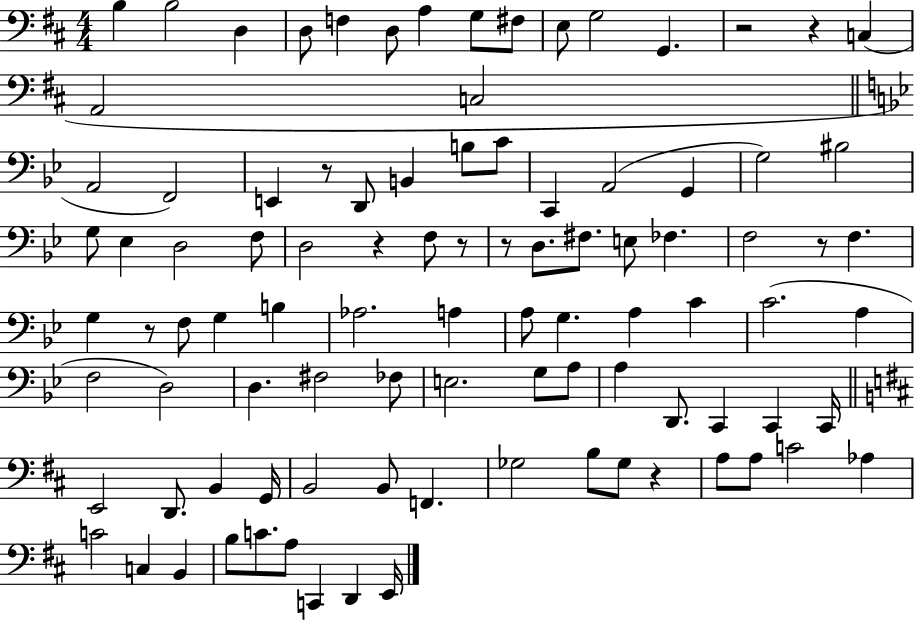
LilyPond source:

{
  \clef bass
  \numericTimeSignature
  \time 4/4
  \key d \major
  b4 b2 d4 | d8 f4 d8 a4 g8 fis8 | e8 g2 g,4. | r2 r4 c4( | \break a,2 c2 | \bar "||" \break \key g \minor a,2 f,2) | e,4 r8 d,8 b,4 b8 c'8 | c,4 a,2( g,4 | g2) bis2 | \break g8 ees4 d2 f8 | d2 r4 f8 r8 | r8 d8. fis8. e8 fes4. | f2 r8 f4. | \break g4 r8 f8 g4 b4 | aes2. a4 | a8 g4. a4 c'4 | c'2.( a4 | \break f2 d2) | d4. fis2 fes8 | e2. g8 a8 | a4 d,8. c,4 c,4 c,16 | \break \bar "||" \break \key b \minor e,2 d,8. b,4 g,16 | b,2 b,8 f,4. | ges2 b8 ges8 r4 | a8 a8 c'2 aes4 | \break c'2 c4 b,4 | b8 c'8. a8 c,4 d,4 e,16 | \bar "|."
}